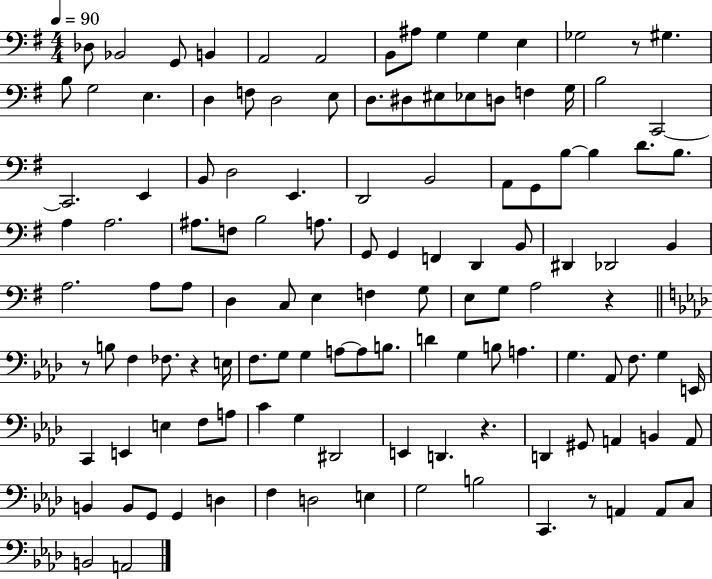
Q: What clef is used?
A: bass